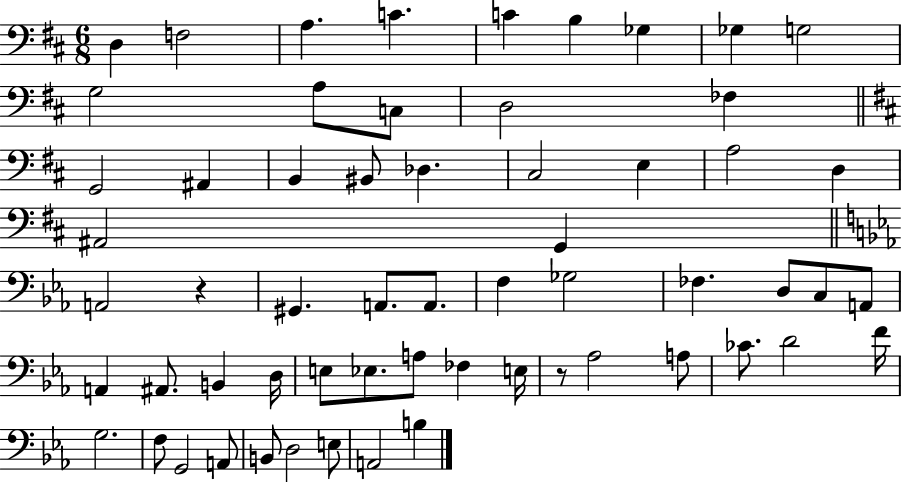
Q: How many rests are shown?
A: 2